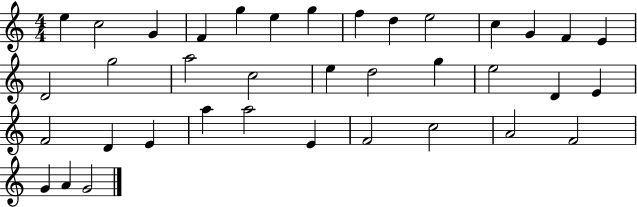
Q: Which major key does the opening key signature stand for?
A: C major